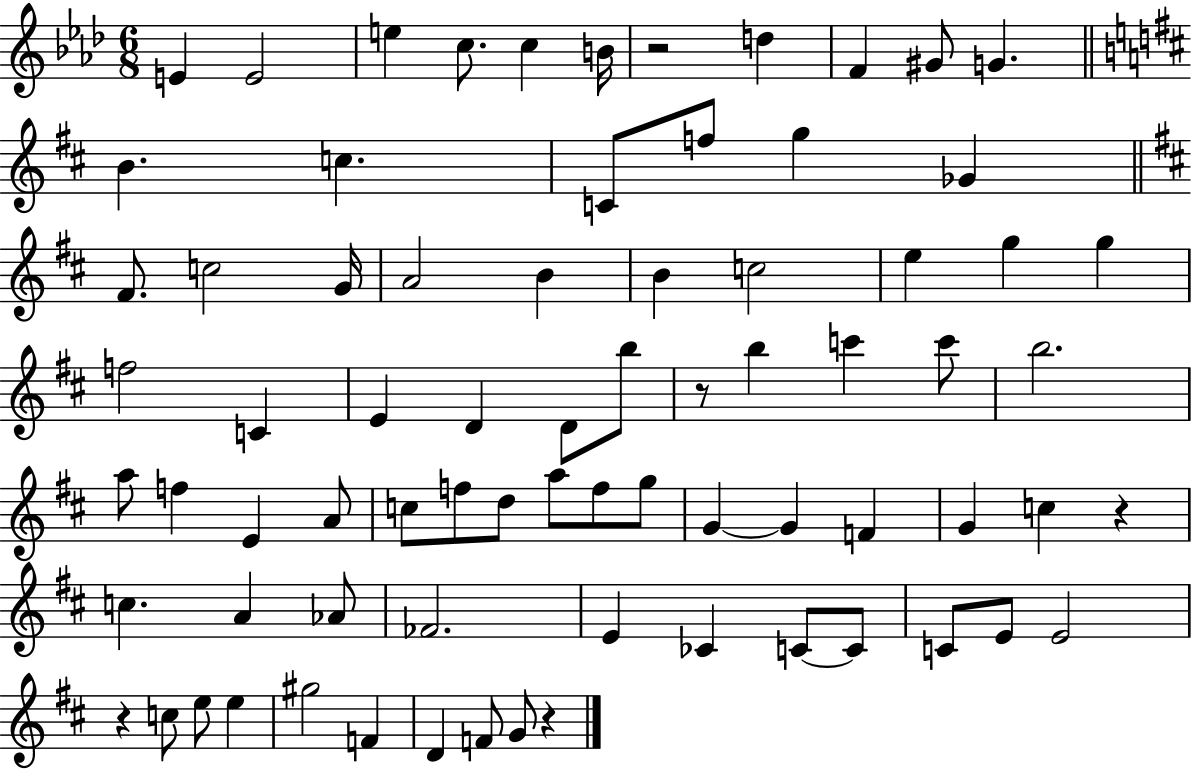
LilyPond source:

{
  \clef treble
  \numericTimeSignature
  \time 6/8
  \key aes \major
  e'4 e'2 | e''4 c''8. c''4 b'16 | r2 d''4 | f'4 gis'8 g'4. | \break \bar "||" \break \key d \major b'4. c''4. | c'8 f''8 g''4 ges'4 | \bar "||" \break \key d \major fis'8. c''2 g'16 | a'2 b'4 | b'4 c''2 | e''4 g''4 g''4 | \break f''2 c'4 | e'4 d'4 d'8 b''8 | r8 b''4 c'''4 c'''8 | b''2. | \break a''8 f''4 e'4 a'8 | c''8 f''8 d''8 a''8 f''8 g''8 | g'4~ g'4 f'4 | g'4 c''4 r4 | \break c''4. a'4 aes'8 | fes'2. | e'4 ces'4 c'8~ c'8 | c'8 e'8 e'2 | \break r4 c''8 e''8 e''4 | gis''2 f'4 | d'4 f'8 g'8 r4 | \bar "|."
}